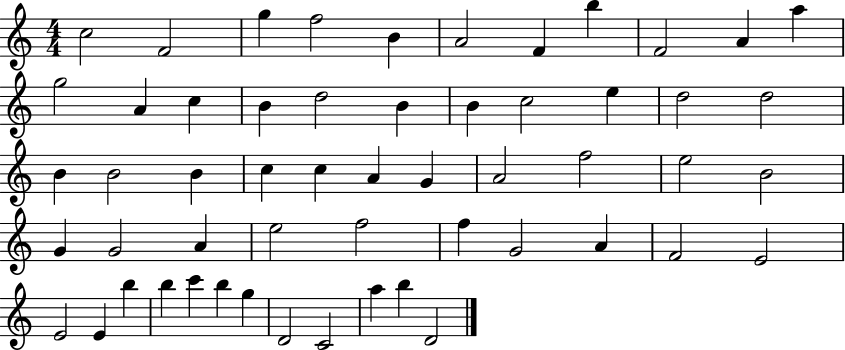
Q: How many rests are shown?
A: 0